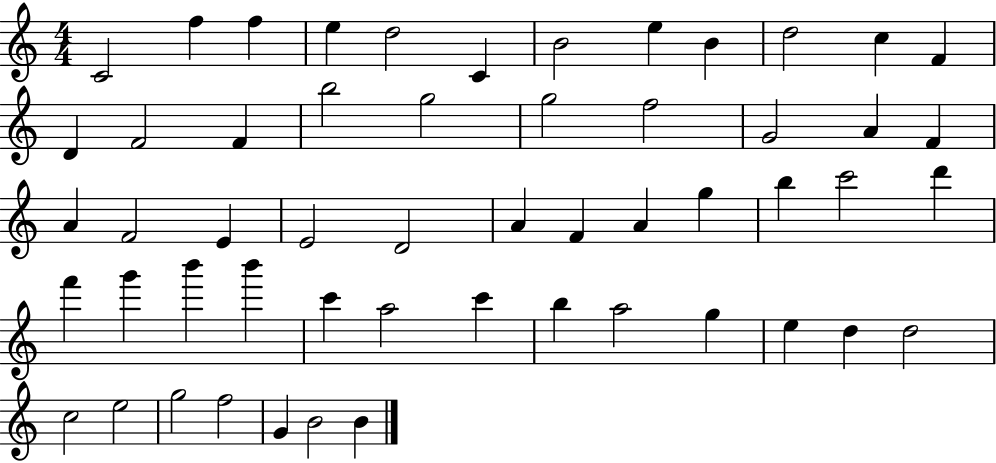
{
  \clef treble
  \numericTimeSignature
  \time 4/4
  \key c \major
  c'2 f''4 f''4 | e''4 d''2 c'4 | b'2 e''4 b'4 | d''2 c''4 f'4 | \break d'4 f'2 f'4 | b''2 g''2 | g''2 f''2 | g'2 a'4 f'4 | \break a'4 f'2 e'4 | e'2 d'2 | a'4 f'4 a'4 g''4 | b''4 c'''2 d'''4 | \break f'''4 g'''4 b'''4 b'''4 | c'''4 a''2 c'''4 | b''4 a''2 g''4 | e''4 d''4 d''2 | \break c''2 e''2 | g''2 f''2 | g'4 b'2 b'4 | \bar "|."
}